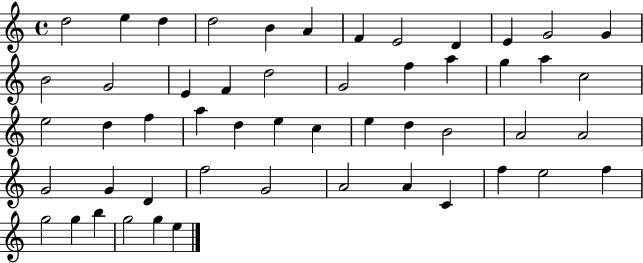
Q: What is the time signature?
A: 4/4